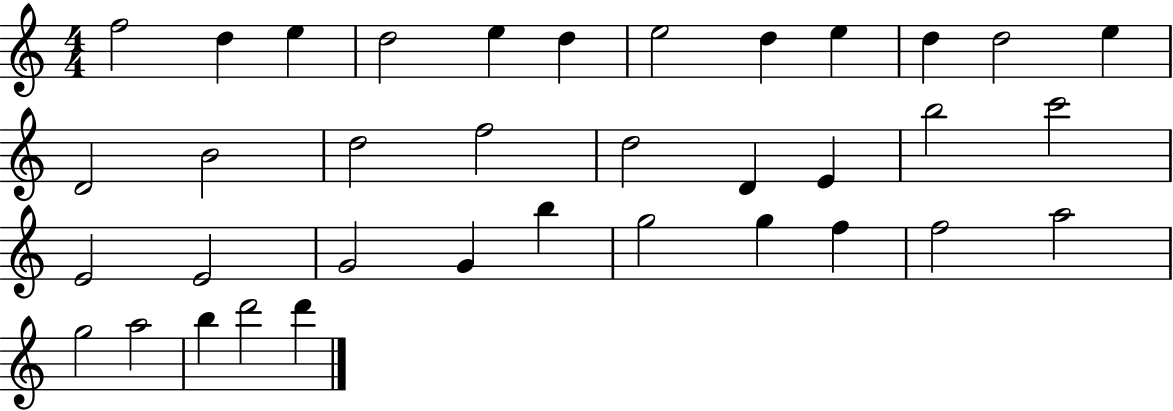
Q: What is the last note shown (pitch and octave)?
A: D6